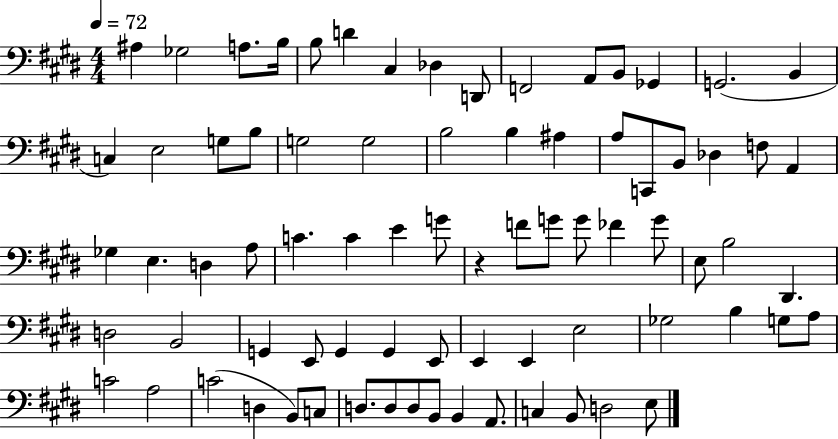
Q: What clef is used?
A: bass